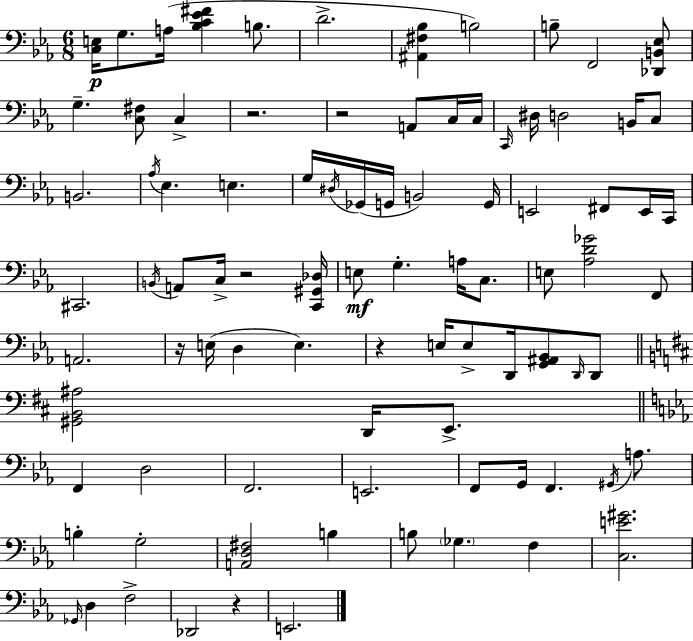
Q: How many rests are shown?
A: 6